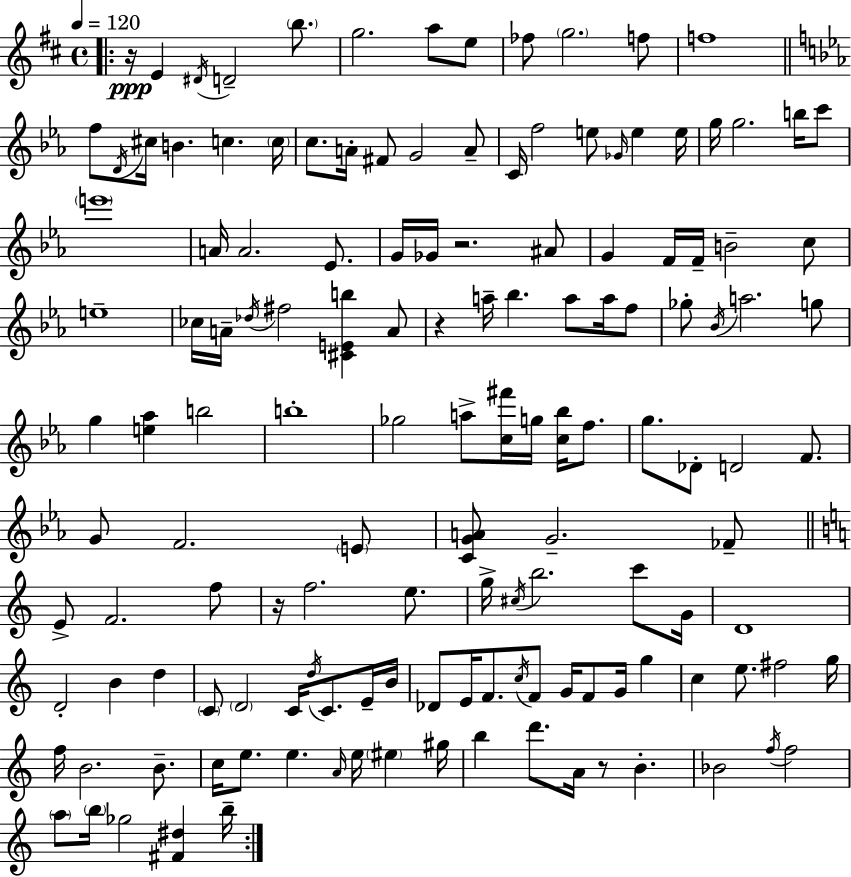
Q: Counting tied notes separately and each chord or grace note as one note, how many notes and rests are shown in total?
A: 141